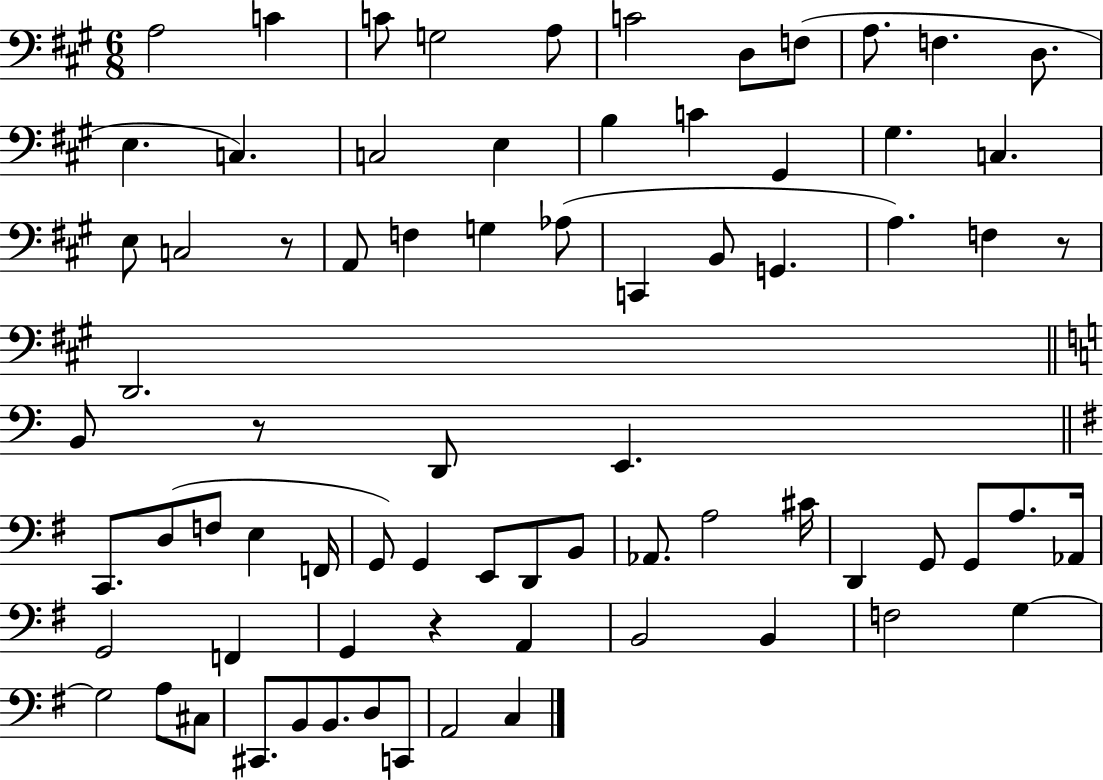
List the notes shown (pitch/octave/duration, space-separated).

A3/h C4/q C4/e G3/h A3/e C4/h D3/e F3/e A3/e. F3/q. D3/e. E3/q. C3/q. C3/h E3/q B3/q C4/q G#2/q G#3/q. C3/q. E3/e C3/h R/e A2/e F3/q G3/q Ab3/e C2/q B2/e G2/q. A3/q. F3/q R/e D2/h. B2/e R/e D2/e E2/q. C2/e. D3/e F3/e E3/q F2/s G2/e G2/q E2/e D2/e B2/e Ab2/e. A3/h C#4/s D2/q G2/e G2/e A3/e. Ab2/s G2/h F2/q G2/q R/q A2/q B2/h B2/q F3/h G3/q G3/h A3/e C#3/e C#2/e. B2/e B2/e. D3/e C2/e A2/h C3/q